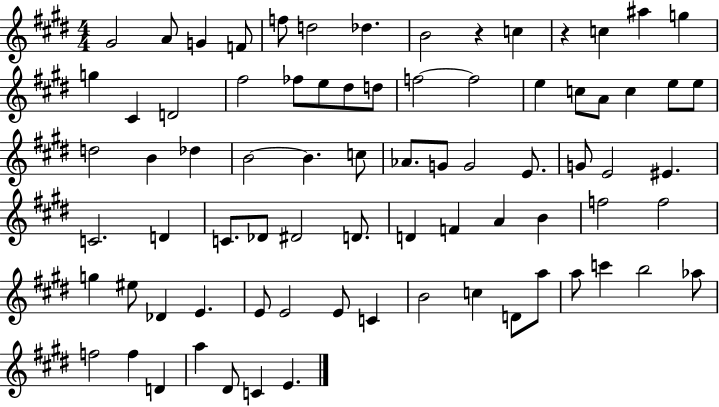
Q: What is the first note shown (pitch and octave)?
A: G#4